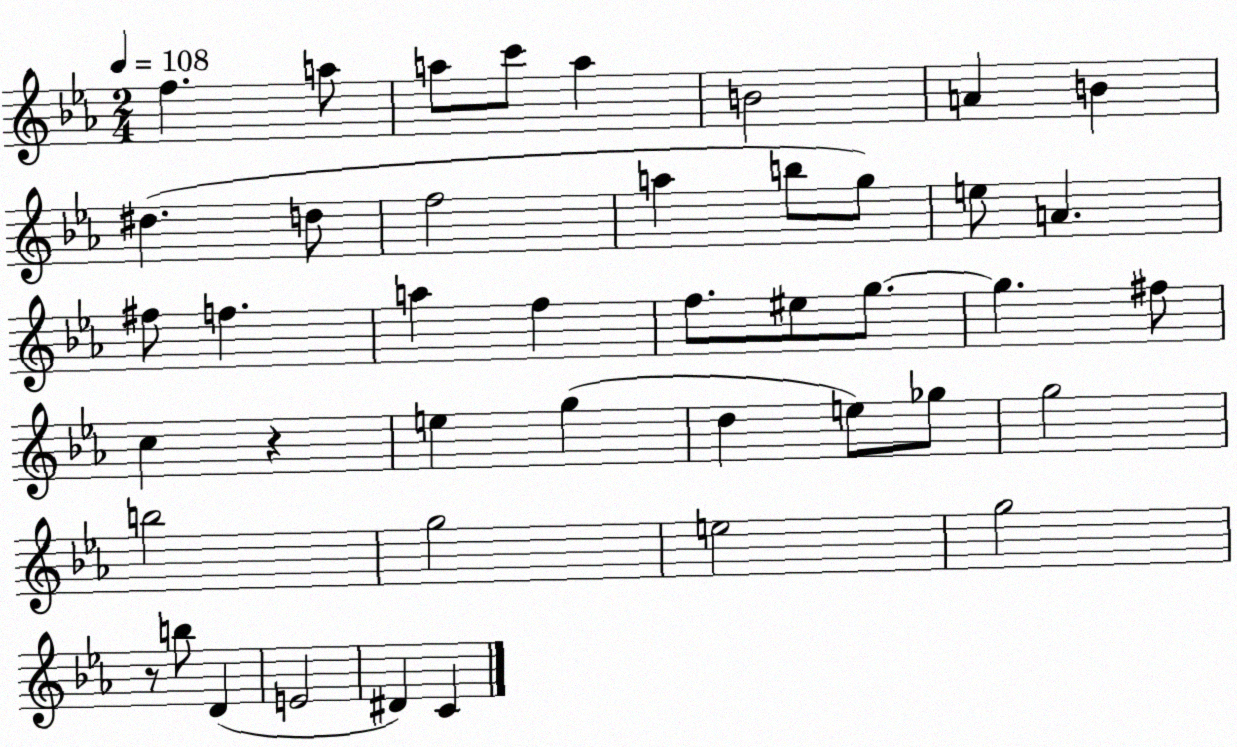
X:1
T:
M:2/4
L:1/8
Q:1/4=108
K:Eb
f3 =a | =a c' =a2 | =B4 | =A2 =B2 |
(^d3 =d | f4 | =a2 =b g) | =e =A3 |
^f =f3 | =a2 f2 | f3/2 ^e g3/2- | g3 ^f |
c2 z2 | =e2 (g2 | d2 =e) _g | g4 |
=b4 | g4 | =e4 | g4 |
z =b (D2 | =E4 | ^D2) C2 |]